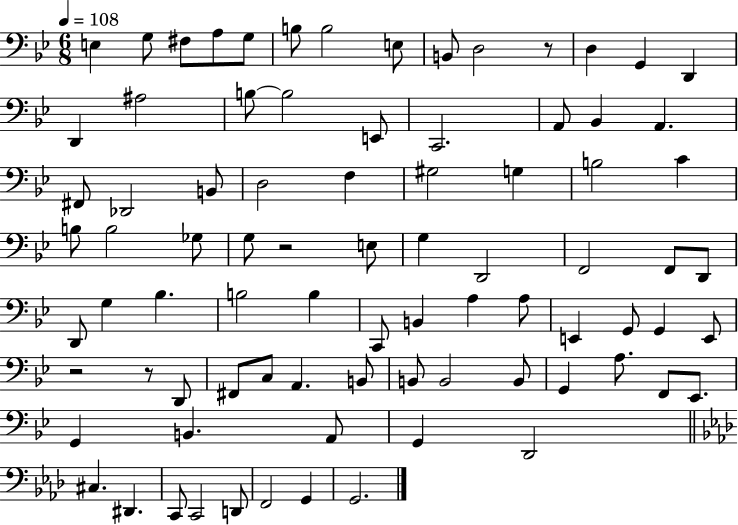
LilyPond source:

{
  \clef bass
  \numericTimeSignature
  \time 6/8
  \key bes \major
  \tempo 4 = 108
  e4 g8 fis8 a8 g8 | b8 b2 e8 | b,8 d2 r8 | d4 g,4 d,4 | \break d,4 ais2 | b8~ b2 e,8 | c,2. | a,8 bes,4 a,4. | \break fis,8 des,2 b,8 | d2 f4 | gis2 g4 | b2 c'4 | \break b8 b2 ges8 | g8 r2 e8 | g4 d,2 | f,2 f,8 d,8 | \break d,8 g4 bes4. | b2 b4 | c,8 b,4 a4 a8 | e,4 g,8 g,4 e,8 | \break r2 r8 d,8 | fis,8 c8 a,4. b,8 | b,8 b,2 b,8 | g,4 a8. f,8 ees,8. | \break g,4 b,4. a,8 | g,4 d,2 | \bar "||" \break \key aes \major cis4. dis,4. | c,8 c,2 d,8 | f,2 g,4 | g,2. | \break \bar "|."
}